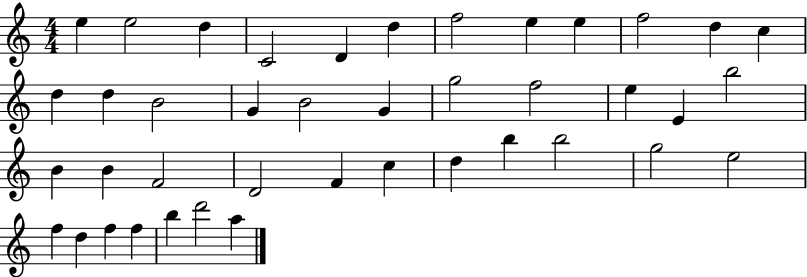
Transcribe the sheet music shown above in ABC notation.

X:1
T:
M:4/4
L:1/8
K:C
e2 e4 d2 | C4 D2 d2 | f4 e2 e2 | f4 d2 c2 |
d2 d2 B4 | G2 B4 G2 | g4 f4 | e2 E2 b4 |
B2 B2 F4 | D4 F2 c2 | d2 b2 b4 | g4 e4 |
f2 d2 f2 f2 | b2 d'4 a2 |]